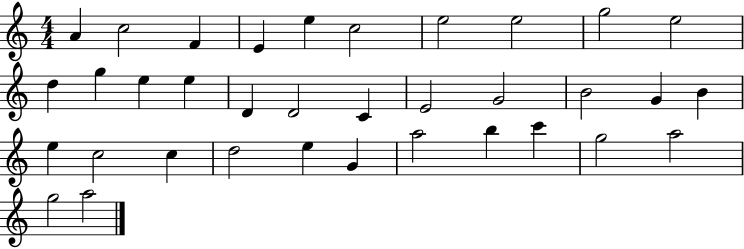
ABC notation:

X:1
T:
M:4/4
L:1/8
K:C
A2 c4 F2 | E2 e2 c4 | e4 e4 | g4 e4 |
d2 g2 e2 e2 | D2 D4 C2 | E4 G4 | B4 G2 B2 |
e2 c4 c2 | d4 e2 G2 | a4 b2 c'2 | g4 a4 |
g4 a4 |]